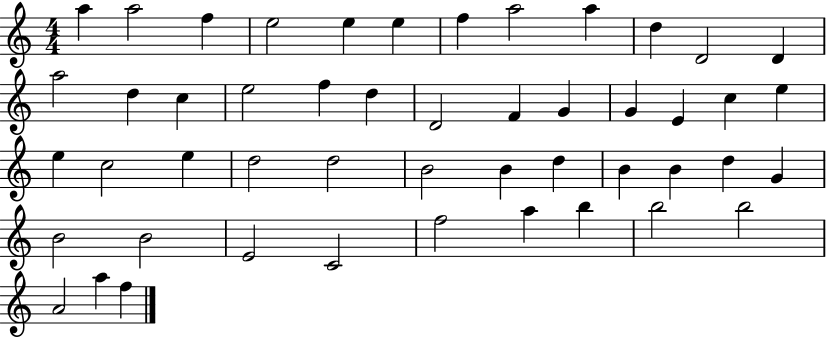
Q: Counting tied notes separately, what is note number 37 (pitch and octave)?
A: G4